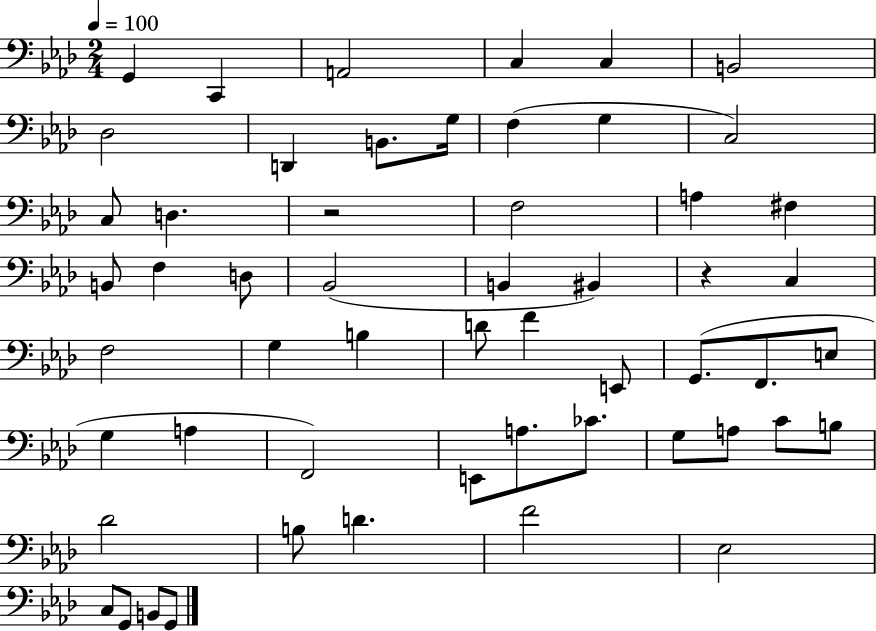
X:1
T:
M:2/4
L:1/8
Q:1/4=100
K:Ab clef=bass
G,,2 C,,2 | =A,,4 | C,2 C,2 | =B,,4 |
D,4 | =D,,2 =B,,3/2 G,/2 | (F,2 G,2 | C,4) |
C, =D,3 | z4 | F,4 | =A,2 ^F,2 |
=B,, F,2 =D, | (B,,4 | =B,,2 ^B,,2) | z2 C,2 |
F,4 | G,2 =B,2 | =D F2 =E,, | (G,,3/2 F,,3/2 =E, |
G,2 =A,2 | F,,4) | =E,, =A,3/2 _C3/2 | G, =A, C =B, |
D4 | =B, =D3 | F4 | E,4 |
C, G,, =B,, G,, |]